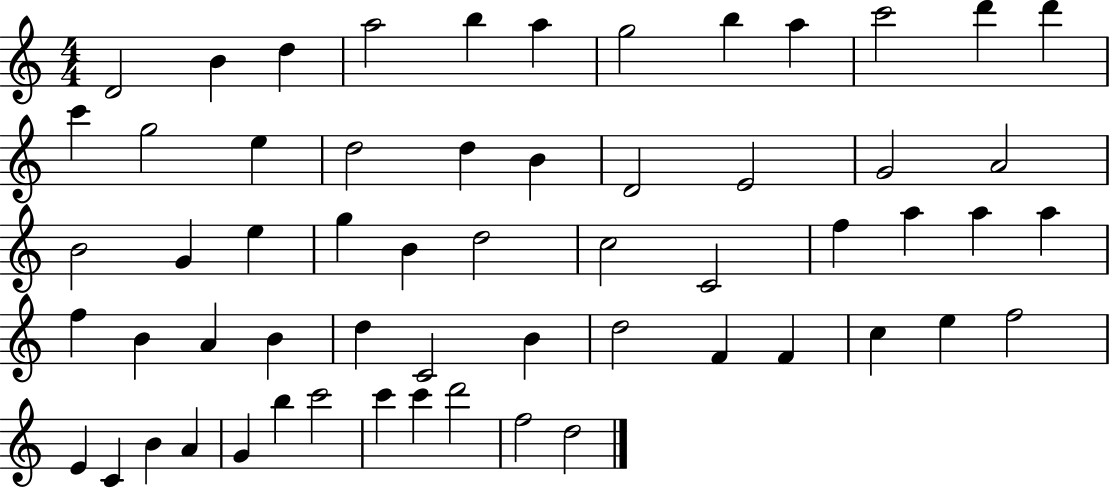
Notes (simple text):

D4/h B4/q D5/q A5/h B5/q A5/q G5/h B5/q A5/q C6/h D6/q D6/q C6/q G5/h E5/q D5/h D5/q B4/q D4/h E4/h G4/h A4/h B4/h G4/q E5/q G5/q B4/q D5/h C5/h C4/h F5/q A5/q A5/q A5/q F5/q B4/q A4/q B4/q D5/q C4/h B4/q D5/h F4/q F4/q C5/q E5/q F5/h E4/q C4/q B4/q A4/q G4/q B5/q C6/h C6/q C6/q D6/h F5/h D5/h